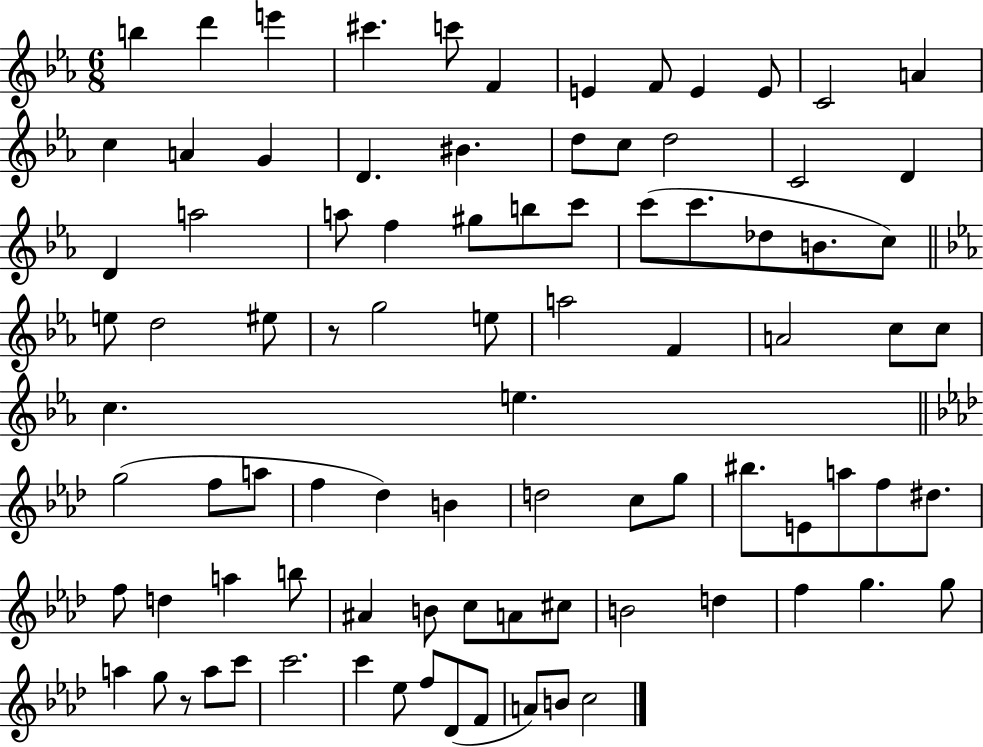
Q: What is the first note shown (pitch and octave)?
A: B5